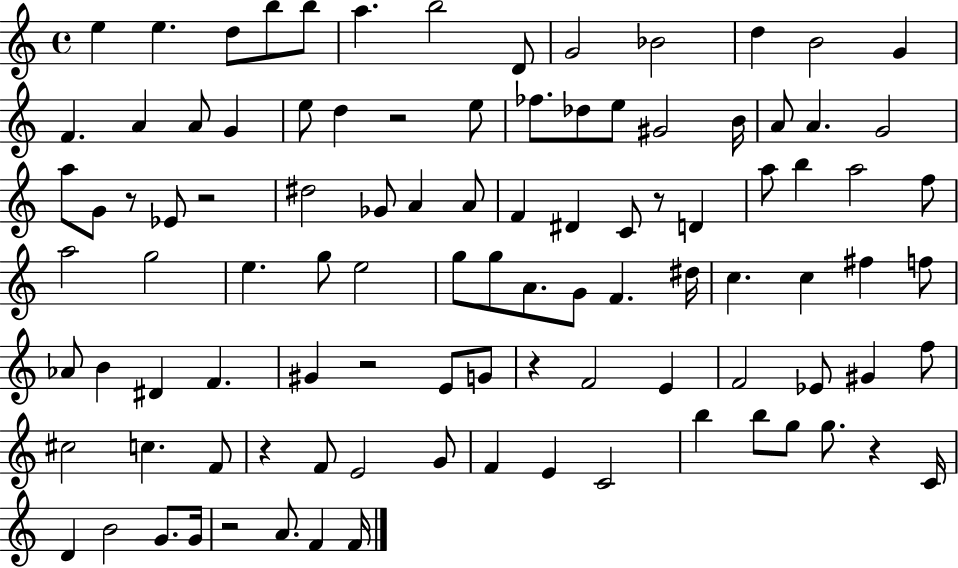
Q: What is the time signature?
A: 4/4